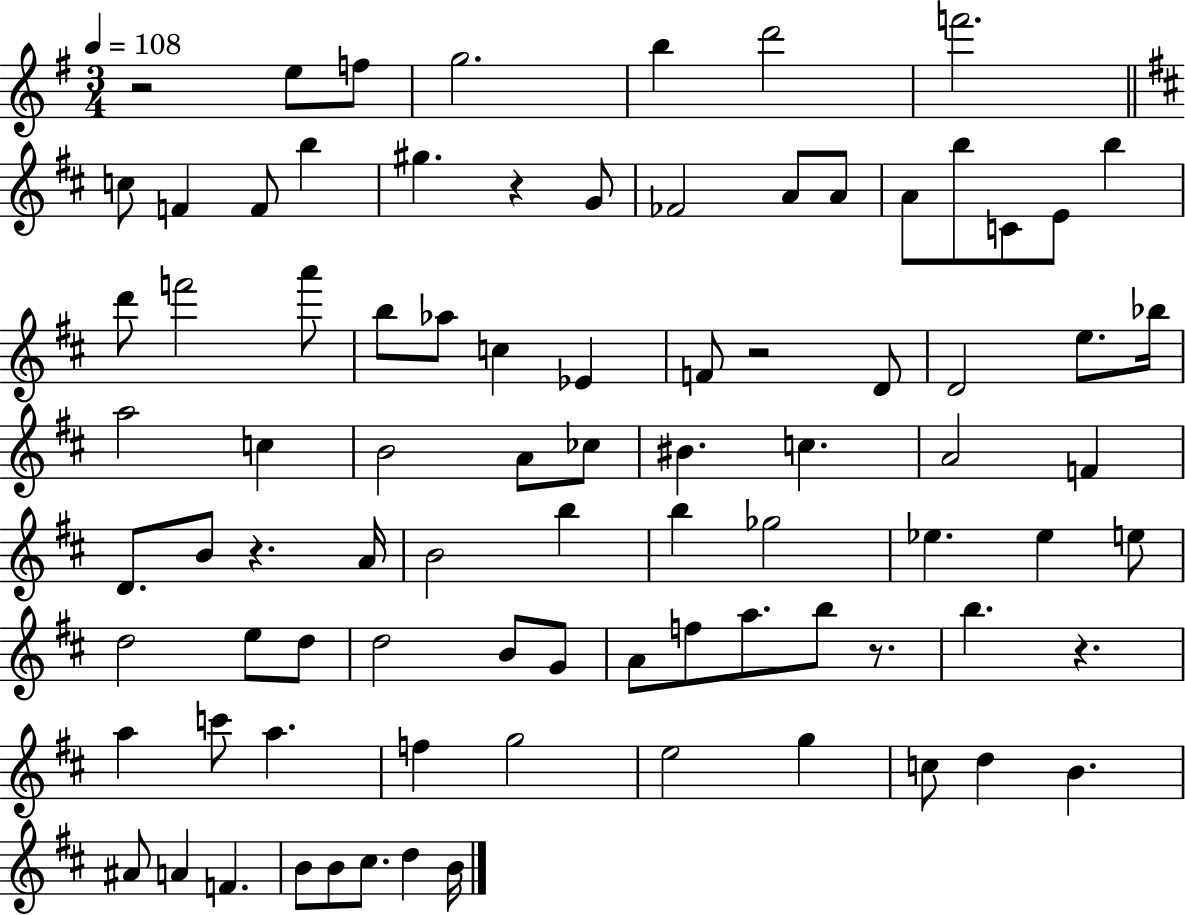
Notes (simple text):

R/h E5/e F5/e G5/h. B5/q D6/h F6/h. C5/e F4/q F4/e B5/q G#5/q. R/q G4/e Fb4/h A4/e A4/e A4/e B5/e C4/e E4/e B5/q D6/e F6/h A6/e B5/e Ab5/e C5/q Eb4/q F4/e R/h D4/e D4/h E5/e. Bb5/s A5/h C5/q B4/h A4/e Cb5/e B#4/q. C5/q. A4/h F4/q D4/e. B4/e R/q. A4/s B4/h B5/q B5/q Gb5/h Eb5/q. Eb5/q E5/e D5/h E5/e D5/e D5/h B4/e G4/e A4/e F5/e A5/e. B5/e R/e. B5/q. R/q. A5/q C6/e A5/q. F5/q G5/h E5/h G5/q C5/e D5/q B4/q. A#4/e A4/q F4/q. B4/e B4/e C#5/e. D5/q B4/s